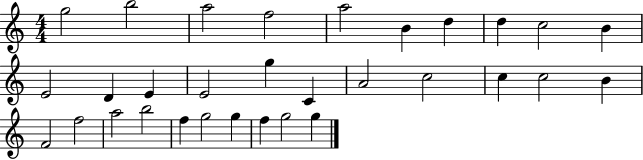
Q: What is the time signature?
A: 4/4